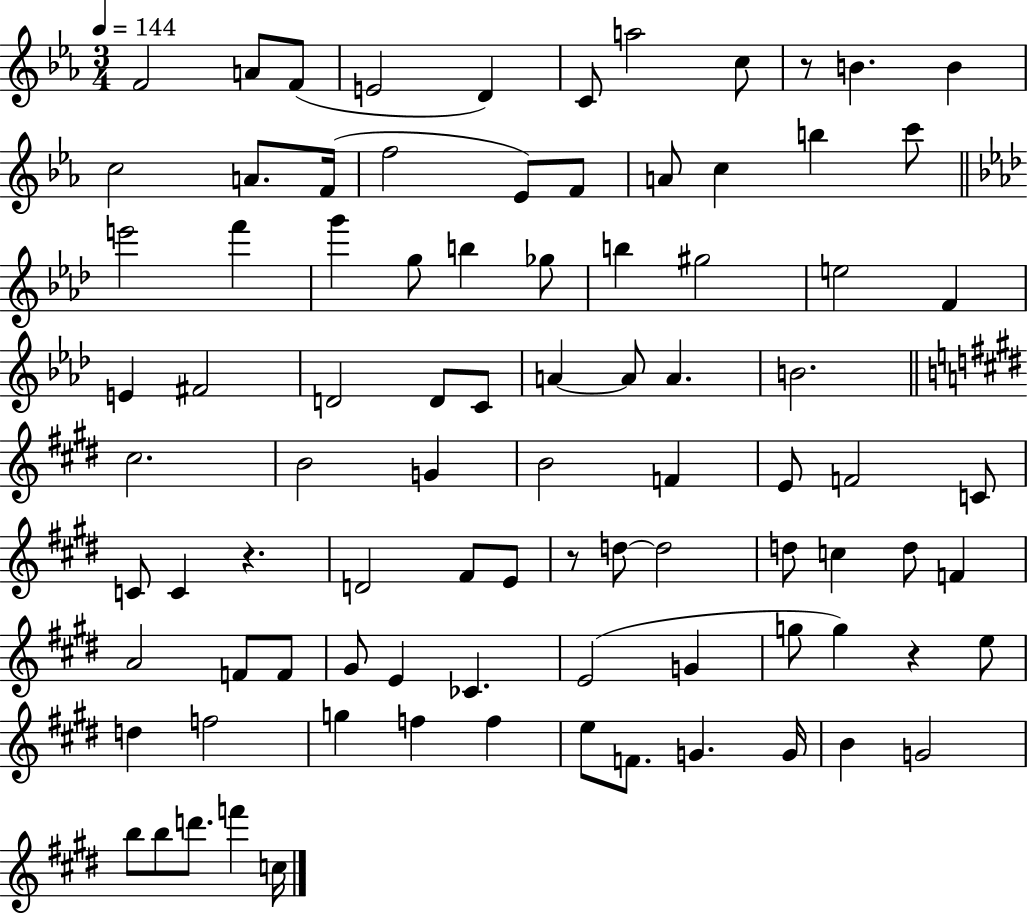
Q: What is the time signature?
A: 3/4